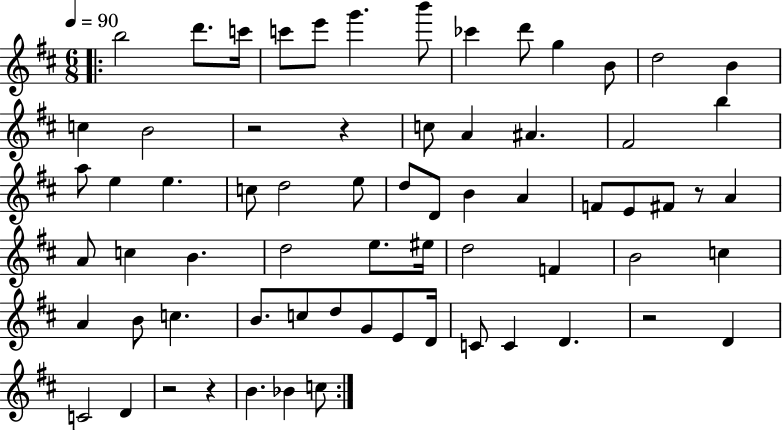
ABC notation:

X:1
T:
M:6/8
L:1/8
Q:1/4=90
K:D
|: b4 d'3/2 =c'/2 | =c' e' g'3 b' | _c'2 d' g2 B | d4 B2 |
=c2 B4 | z4 z2 | =c A2 ^A3 | F4 b2 |
a e2 e3 | =c d4 e | d D B2 A2 | =F E ^F z A2 |
A =c2 B3 | d4 e3/2 ^e/2 | d4 =F2 | B4 =c2 |
A2 B =c3 | B3/2 =c d G E D/2 | =C =C2 D3 | z4 D2 |
=C4 D2 | z4 z2 | B3 _B2 =c :|